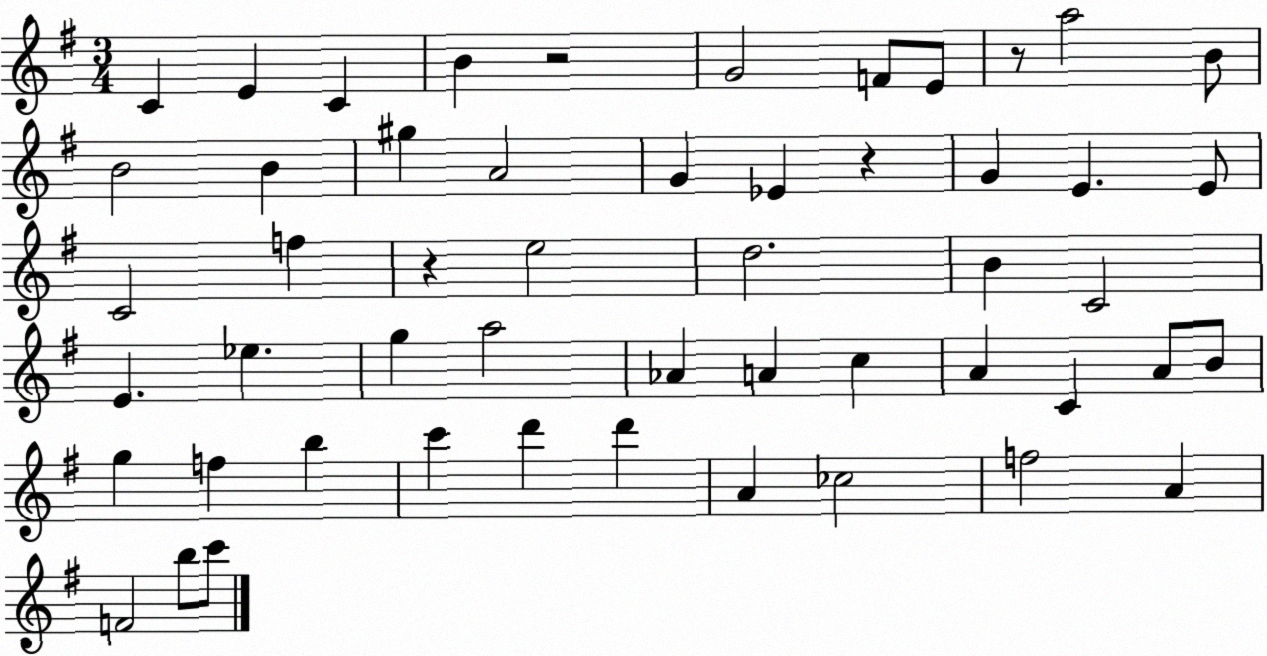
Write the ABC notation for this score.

X:1
T:
M:3/4
L:1/8
K:G
C2 E2 C2 | B2 z4 | G4 =F E | z a4 B |
B4 B2 | ^g2 A4 | G2 _E2 z2 | G2 E3 E |
C4 =f2 | z2 e4 | d6 | B2 C4 |
E3 _e3 | g2 a4 | _A2 =A2 c2 | A2 C2 A B |
g2 =f2 b2 | c'2 d'2 d'2 | A2 _c4 | =f4 A2 |
=F4 b c' |]